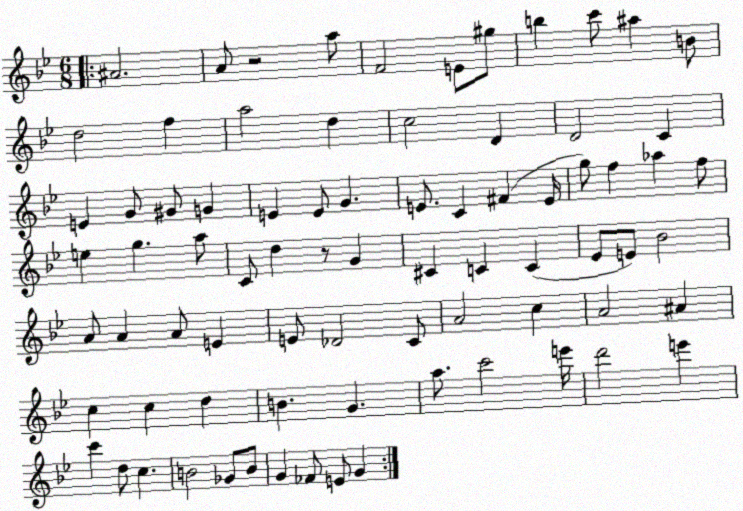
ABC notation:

X:1
T:
M:6/8
L:1/8
K:Bb
|: ^A6 | A z4 a | F4 =E ^g | =b2 c' ^a2 =B |
d4 f2 | a4 d2 | c4 D2 | D4 C2 |
=E2 G ^G =G2 | =E2 =E G3 | =E3/2 C2 (^F2 =E/2 | g) f2 _a2 f |
=e2 g3 a | C d2 z G2 | ^C2 =C2 (=C2 | E =E) B4 |
A A2 A =E2 | =E _D4 C | A4 c2 | A4 ^A2 |
c2 c2 d2 | =B3 G3 | a3/2 c'4 =e'/2 | d'4 =e'2 |
c'2 d c3 | =B4 _G =B | G2 _F =E G2 :|